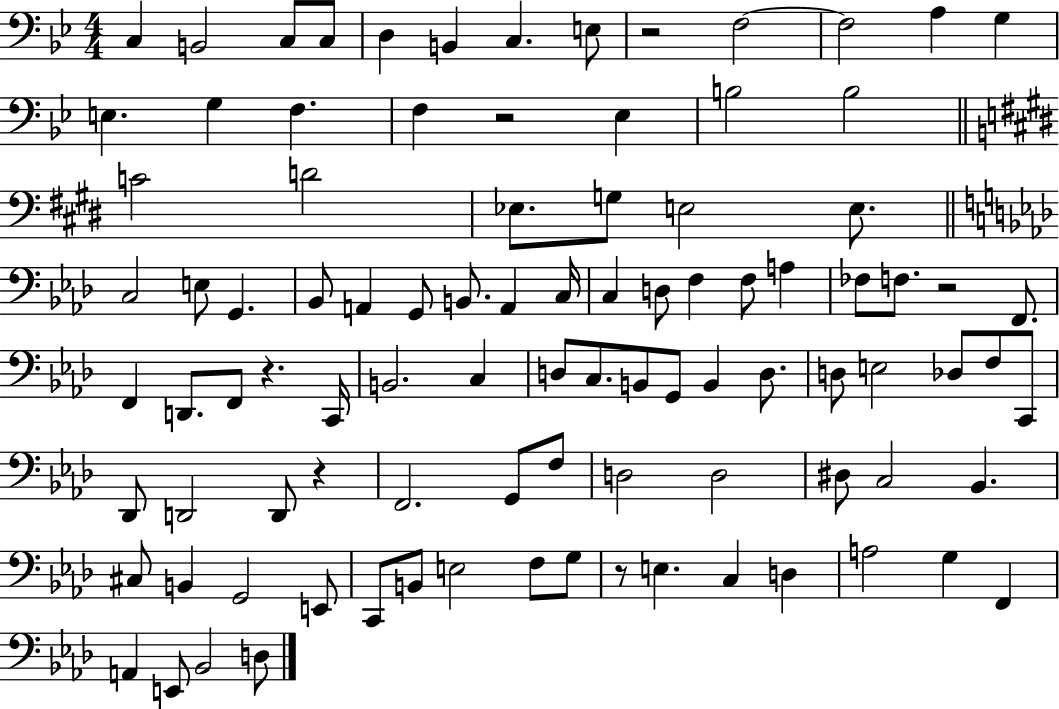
X:1
T:
M:4/4
L:1/8
K:Bb clef=bass
C,2 =B,,4 C, C, | D,2 =B,,2 C,3 =E, | z4 F,4- | F,4 A,2 G,2 |
=E,3 G,2 F,3 | F,2 z4 E,2 | =B,4 =B,4 ||
K:E clef=bass
=C4 =D4 | _E,3/2 =G, =E,4 =E,3/2 ||
K:Fm clef=bass
C,4 =E, G,,3 | B,, =A,,2 G,, =B,,3/2 =A,,2 C,/2 | C,2 =D, F,2 F, =A,2 | _F, =F,3/2 z4 =F,,3/2 |
F,,2 =D,,3/2 F,, z3 C,,/2 | =B,,6 C,2 | =D, C,3/2 =B,, G,, =B,,2 =D,3/2 | =D, =E,4 _D, F, C,, |
D,, =D,,4 =D,, z2 | F,,6 G,, F, | =D,4 =D,4 | ^D, C,4 B,,3 |
^C, =B,,2 G,,4 =E,, | C,, =B,, =E,4 F, G, | z =E,3 C,2 =D,2 | =A,4 G,2 F,,2 |
=A,,2 =E,, B,,4 =D, |]